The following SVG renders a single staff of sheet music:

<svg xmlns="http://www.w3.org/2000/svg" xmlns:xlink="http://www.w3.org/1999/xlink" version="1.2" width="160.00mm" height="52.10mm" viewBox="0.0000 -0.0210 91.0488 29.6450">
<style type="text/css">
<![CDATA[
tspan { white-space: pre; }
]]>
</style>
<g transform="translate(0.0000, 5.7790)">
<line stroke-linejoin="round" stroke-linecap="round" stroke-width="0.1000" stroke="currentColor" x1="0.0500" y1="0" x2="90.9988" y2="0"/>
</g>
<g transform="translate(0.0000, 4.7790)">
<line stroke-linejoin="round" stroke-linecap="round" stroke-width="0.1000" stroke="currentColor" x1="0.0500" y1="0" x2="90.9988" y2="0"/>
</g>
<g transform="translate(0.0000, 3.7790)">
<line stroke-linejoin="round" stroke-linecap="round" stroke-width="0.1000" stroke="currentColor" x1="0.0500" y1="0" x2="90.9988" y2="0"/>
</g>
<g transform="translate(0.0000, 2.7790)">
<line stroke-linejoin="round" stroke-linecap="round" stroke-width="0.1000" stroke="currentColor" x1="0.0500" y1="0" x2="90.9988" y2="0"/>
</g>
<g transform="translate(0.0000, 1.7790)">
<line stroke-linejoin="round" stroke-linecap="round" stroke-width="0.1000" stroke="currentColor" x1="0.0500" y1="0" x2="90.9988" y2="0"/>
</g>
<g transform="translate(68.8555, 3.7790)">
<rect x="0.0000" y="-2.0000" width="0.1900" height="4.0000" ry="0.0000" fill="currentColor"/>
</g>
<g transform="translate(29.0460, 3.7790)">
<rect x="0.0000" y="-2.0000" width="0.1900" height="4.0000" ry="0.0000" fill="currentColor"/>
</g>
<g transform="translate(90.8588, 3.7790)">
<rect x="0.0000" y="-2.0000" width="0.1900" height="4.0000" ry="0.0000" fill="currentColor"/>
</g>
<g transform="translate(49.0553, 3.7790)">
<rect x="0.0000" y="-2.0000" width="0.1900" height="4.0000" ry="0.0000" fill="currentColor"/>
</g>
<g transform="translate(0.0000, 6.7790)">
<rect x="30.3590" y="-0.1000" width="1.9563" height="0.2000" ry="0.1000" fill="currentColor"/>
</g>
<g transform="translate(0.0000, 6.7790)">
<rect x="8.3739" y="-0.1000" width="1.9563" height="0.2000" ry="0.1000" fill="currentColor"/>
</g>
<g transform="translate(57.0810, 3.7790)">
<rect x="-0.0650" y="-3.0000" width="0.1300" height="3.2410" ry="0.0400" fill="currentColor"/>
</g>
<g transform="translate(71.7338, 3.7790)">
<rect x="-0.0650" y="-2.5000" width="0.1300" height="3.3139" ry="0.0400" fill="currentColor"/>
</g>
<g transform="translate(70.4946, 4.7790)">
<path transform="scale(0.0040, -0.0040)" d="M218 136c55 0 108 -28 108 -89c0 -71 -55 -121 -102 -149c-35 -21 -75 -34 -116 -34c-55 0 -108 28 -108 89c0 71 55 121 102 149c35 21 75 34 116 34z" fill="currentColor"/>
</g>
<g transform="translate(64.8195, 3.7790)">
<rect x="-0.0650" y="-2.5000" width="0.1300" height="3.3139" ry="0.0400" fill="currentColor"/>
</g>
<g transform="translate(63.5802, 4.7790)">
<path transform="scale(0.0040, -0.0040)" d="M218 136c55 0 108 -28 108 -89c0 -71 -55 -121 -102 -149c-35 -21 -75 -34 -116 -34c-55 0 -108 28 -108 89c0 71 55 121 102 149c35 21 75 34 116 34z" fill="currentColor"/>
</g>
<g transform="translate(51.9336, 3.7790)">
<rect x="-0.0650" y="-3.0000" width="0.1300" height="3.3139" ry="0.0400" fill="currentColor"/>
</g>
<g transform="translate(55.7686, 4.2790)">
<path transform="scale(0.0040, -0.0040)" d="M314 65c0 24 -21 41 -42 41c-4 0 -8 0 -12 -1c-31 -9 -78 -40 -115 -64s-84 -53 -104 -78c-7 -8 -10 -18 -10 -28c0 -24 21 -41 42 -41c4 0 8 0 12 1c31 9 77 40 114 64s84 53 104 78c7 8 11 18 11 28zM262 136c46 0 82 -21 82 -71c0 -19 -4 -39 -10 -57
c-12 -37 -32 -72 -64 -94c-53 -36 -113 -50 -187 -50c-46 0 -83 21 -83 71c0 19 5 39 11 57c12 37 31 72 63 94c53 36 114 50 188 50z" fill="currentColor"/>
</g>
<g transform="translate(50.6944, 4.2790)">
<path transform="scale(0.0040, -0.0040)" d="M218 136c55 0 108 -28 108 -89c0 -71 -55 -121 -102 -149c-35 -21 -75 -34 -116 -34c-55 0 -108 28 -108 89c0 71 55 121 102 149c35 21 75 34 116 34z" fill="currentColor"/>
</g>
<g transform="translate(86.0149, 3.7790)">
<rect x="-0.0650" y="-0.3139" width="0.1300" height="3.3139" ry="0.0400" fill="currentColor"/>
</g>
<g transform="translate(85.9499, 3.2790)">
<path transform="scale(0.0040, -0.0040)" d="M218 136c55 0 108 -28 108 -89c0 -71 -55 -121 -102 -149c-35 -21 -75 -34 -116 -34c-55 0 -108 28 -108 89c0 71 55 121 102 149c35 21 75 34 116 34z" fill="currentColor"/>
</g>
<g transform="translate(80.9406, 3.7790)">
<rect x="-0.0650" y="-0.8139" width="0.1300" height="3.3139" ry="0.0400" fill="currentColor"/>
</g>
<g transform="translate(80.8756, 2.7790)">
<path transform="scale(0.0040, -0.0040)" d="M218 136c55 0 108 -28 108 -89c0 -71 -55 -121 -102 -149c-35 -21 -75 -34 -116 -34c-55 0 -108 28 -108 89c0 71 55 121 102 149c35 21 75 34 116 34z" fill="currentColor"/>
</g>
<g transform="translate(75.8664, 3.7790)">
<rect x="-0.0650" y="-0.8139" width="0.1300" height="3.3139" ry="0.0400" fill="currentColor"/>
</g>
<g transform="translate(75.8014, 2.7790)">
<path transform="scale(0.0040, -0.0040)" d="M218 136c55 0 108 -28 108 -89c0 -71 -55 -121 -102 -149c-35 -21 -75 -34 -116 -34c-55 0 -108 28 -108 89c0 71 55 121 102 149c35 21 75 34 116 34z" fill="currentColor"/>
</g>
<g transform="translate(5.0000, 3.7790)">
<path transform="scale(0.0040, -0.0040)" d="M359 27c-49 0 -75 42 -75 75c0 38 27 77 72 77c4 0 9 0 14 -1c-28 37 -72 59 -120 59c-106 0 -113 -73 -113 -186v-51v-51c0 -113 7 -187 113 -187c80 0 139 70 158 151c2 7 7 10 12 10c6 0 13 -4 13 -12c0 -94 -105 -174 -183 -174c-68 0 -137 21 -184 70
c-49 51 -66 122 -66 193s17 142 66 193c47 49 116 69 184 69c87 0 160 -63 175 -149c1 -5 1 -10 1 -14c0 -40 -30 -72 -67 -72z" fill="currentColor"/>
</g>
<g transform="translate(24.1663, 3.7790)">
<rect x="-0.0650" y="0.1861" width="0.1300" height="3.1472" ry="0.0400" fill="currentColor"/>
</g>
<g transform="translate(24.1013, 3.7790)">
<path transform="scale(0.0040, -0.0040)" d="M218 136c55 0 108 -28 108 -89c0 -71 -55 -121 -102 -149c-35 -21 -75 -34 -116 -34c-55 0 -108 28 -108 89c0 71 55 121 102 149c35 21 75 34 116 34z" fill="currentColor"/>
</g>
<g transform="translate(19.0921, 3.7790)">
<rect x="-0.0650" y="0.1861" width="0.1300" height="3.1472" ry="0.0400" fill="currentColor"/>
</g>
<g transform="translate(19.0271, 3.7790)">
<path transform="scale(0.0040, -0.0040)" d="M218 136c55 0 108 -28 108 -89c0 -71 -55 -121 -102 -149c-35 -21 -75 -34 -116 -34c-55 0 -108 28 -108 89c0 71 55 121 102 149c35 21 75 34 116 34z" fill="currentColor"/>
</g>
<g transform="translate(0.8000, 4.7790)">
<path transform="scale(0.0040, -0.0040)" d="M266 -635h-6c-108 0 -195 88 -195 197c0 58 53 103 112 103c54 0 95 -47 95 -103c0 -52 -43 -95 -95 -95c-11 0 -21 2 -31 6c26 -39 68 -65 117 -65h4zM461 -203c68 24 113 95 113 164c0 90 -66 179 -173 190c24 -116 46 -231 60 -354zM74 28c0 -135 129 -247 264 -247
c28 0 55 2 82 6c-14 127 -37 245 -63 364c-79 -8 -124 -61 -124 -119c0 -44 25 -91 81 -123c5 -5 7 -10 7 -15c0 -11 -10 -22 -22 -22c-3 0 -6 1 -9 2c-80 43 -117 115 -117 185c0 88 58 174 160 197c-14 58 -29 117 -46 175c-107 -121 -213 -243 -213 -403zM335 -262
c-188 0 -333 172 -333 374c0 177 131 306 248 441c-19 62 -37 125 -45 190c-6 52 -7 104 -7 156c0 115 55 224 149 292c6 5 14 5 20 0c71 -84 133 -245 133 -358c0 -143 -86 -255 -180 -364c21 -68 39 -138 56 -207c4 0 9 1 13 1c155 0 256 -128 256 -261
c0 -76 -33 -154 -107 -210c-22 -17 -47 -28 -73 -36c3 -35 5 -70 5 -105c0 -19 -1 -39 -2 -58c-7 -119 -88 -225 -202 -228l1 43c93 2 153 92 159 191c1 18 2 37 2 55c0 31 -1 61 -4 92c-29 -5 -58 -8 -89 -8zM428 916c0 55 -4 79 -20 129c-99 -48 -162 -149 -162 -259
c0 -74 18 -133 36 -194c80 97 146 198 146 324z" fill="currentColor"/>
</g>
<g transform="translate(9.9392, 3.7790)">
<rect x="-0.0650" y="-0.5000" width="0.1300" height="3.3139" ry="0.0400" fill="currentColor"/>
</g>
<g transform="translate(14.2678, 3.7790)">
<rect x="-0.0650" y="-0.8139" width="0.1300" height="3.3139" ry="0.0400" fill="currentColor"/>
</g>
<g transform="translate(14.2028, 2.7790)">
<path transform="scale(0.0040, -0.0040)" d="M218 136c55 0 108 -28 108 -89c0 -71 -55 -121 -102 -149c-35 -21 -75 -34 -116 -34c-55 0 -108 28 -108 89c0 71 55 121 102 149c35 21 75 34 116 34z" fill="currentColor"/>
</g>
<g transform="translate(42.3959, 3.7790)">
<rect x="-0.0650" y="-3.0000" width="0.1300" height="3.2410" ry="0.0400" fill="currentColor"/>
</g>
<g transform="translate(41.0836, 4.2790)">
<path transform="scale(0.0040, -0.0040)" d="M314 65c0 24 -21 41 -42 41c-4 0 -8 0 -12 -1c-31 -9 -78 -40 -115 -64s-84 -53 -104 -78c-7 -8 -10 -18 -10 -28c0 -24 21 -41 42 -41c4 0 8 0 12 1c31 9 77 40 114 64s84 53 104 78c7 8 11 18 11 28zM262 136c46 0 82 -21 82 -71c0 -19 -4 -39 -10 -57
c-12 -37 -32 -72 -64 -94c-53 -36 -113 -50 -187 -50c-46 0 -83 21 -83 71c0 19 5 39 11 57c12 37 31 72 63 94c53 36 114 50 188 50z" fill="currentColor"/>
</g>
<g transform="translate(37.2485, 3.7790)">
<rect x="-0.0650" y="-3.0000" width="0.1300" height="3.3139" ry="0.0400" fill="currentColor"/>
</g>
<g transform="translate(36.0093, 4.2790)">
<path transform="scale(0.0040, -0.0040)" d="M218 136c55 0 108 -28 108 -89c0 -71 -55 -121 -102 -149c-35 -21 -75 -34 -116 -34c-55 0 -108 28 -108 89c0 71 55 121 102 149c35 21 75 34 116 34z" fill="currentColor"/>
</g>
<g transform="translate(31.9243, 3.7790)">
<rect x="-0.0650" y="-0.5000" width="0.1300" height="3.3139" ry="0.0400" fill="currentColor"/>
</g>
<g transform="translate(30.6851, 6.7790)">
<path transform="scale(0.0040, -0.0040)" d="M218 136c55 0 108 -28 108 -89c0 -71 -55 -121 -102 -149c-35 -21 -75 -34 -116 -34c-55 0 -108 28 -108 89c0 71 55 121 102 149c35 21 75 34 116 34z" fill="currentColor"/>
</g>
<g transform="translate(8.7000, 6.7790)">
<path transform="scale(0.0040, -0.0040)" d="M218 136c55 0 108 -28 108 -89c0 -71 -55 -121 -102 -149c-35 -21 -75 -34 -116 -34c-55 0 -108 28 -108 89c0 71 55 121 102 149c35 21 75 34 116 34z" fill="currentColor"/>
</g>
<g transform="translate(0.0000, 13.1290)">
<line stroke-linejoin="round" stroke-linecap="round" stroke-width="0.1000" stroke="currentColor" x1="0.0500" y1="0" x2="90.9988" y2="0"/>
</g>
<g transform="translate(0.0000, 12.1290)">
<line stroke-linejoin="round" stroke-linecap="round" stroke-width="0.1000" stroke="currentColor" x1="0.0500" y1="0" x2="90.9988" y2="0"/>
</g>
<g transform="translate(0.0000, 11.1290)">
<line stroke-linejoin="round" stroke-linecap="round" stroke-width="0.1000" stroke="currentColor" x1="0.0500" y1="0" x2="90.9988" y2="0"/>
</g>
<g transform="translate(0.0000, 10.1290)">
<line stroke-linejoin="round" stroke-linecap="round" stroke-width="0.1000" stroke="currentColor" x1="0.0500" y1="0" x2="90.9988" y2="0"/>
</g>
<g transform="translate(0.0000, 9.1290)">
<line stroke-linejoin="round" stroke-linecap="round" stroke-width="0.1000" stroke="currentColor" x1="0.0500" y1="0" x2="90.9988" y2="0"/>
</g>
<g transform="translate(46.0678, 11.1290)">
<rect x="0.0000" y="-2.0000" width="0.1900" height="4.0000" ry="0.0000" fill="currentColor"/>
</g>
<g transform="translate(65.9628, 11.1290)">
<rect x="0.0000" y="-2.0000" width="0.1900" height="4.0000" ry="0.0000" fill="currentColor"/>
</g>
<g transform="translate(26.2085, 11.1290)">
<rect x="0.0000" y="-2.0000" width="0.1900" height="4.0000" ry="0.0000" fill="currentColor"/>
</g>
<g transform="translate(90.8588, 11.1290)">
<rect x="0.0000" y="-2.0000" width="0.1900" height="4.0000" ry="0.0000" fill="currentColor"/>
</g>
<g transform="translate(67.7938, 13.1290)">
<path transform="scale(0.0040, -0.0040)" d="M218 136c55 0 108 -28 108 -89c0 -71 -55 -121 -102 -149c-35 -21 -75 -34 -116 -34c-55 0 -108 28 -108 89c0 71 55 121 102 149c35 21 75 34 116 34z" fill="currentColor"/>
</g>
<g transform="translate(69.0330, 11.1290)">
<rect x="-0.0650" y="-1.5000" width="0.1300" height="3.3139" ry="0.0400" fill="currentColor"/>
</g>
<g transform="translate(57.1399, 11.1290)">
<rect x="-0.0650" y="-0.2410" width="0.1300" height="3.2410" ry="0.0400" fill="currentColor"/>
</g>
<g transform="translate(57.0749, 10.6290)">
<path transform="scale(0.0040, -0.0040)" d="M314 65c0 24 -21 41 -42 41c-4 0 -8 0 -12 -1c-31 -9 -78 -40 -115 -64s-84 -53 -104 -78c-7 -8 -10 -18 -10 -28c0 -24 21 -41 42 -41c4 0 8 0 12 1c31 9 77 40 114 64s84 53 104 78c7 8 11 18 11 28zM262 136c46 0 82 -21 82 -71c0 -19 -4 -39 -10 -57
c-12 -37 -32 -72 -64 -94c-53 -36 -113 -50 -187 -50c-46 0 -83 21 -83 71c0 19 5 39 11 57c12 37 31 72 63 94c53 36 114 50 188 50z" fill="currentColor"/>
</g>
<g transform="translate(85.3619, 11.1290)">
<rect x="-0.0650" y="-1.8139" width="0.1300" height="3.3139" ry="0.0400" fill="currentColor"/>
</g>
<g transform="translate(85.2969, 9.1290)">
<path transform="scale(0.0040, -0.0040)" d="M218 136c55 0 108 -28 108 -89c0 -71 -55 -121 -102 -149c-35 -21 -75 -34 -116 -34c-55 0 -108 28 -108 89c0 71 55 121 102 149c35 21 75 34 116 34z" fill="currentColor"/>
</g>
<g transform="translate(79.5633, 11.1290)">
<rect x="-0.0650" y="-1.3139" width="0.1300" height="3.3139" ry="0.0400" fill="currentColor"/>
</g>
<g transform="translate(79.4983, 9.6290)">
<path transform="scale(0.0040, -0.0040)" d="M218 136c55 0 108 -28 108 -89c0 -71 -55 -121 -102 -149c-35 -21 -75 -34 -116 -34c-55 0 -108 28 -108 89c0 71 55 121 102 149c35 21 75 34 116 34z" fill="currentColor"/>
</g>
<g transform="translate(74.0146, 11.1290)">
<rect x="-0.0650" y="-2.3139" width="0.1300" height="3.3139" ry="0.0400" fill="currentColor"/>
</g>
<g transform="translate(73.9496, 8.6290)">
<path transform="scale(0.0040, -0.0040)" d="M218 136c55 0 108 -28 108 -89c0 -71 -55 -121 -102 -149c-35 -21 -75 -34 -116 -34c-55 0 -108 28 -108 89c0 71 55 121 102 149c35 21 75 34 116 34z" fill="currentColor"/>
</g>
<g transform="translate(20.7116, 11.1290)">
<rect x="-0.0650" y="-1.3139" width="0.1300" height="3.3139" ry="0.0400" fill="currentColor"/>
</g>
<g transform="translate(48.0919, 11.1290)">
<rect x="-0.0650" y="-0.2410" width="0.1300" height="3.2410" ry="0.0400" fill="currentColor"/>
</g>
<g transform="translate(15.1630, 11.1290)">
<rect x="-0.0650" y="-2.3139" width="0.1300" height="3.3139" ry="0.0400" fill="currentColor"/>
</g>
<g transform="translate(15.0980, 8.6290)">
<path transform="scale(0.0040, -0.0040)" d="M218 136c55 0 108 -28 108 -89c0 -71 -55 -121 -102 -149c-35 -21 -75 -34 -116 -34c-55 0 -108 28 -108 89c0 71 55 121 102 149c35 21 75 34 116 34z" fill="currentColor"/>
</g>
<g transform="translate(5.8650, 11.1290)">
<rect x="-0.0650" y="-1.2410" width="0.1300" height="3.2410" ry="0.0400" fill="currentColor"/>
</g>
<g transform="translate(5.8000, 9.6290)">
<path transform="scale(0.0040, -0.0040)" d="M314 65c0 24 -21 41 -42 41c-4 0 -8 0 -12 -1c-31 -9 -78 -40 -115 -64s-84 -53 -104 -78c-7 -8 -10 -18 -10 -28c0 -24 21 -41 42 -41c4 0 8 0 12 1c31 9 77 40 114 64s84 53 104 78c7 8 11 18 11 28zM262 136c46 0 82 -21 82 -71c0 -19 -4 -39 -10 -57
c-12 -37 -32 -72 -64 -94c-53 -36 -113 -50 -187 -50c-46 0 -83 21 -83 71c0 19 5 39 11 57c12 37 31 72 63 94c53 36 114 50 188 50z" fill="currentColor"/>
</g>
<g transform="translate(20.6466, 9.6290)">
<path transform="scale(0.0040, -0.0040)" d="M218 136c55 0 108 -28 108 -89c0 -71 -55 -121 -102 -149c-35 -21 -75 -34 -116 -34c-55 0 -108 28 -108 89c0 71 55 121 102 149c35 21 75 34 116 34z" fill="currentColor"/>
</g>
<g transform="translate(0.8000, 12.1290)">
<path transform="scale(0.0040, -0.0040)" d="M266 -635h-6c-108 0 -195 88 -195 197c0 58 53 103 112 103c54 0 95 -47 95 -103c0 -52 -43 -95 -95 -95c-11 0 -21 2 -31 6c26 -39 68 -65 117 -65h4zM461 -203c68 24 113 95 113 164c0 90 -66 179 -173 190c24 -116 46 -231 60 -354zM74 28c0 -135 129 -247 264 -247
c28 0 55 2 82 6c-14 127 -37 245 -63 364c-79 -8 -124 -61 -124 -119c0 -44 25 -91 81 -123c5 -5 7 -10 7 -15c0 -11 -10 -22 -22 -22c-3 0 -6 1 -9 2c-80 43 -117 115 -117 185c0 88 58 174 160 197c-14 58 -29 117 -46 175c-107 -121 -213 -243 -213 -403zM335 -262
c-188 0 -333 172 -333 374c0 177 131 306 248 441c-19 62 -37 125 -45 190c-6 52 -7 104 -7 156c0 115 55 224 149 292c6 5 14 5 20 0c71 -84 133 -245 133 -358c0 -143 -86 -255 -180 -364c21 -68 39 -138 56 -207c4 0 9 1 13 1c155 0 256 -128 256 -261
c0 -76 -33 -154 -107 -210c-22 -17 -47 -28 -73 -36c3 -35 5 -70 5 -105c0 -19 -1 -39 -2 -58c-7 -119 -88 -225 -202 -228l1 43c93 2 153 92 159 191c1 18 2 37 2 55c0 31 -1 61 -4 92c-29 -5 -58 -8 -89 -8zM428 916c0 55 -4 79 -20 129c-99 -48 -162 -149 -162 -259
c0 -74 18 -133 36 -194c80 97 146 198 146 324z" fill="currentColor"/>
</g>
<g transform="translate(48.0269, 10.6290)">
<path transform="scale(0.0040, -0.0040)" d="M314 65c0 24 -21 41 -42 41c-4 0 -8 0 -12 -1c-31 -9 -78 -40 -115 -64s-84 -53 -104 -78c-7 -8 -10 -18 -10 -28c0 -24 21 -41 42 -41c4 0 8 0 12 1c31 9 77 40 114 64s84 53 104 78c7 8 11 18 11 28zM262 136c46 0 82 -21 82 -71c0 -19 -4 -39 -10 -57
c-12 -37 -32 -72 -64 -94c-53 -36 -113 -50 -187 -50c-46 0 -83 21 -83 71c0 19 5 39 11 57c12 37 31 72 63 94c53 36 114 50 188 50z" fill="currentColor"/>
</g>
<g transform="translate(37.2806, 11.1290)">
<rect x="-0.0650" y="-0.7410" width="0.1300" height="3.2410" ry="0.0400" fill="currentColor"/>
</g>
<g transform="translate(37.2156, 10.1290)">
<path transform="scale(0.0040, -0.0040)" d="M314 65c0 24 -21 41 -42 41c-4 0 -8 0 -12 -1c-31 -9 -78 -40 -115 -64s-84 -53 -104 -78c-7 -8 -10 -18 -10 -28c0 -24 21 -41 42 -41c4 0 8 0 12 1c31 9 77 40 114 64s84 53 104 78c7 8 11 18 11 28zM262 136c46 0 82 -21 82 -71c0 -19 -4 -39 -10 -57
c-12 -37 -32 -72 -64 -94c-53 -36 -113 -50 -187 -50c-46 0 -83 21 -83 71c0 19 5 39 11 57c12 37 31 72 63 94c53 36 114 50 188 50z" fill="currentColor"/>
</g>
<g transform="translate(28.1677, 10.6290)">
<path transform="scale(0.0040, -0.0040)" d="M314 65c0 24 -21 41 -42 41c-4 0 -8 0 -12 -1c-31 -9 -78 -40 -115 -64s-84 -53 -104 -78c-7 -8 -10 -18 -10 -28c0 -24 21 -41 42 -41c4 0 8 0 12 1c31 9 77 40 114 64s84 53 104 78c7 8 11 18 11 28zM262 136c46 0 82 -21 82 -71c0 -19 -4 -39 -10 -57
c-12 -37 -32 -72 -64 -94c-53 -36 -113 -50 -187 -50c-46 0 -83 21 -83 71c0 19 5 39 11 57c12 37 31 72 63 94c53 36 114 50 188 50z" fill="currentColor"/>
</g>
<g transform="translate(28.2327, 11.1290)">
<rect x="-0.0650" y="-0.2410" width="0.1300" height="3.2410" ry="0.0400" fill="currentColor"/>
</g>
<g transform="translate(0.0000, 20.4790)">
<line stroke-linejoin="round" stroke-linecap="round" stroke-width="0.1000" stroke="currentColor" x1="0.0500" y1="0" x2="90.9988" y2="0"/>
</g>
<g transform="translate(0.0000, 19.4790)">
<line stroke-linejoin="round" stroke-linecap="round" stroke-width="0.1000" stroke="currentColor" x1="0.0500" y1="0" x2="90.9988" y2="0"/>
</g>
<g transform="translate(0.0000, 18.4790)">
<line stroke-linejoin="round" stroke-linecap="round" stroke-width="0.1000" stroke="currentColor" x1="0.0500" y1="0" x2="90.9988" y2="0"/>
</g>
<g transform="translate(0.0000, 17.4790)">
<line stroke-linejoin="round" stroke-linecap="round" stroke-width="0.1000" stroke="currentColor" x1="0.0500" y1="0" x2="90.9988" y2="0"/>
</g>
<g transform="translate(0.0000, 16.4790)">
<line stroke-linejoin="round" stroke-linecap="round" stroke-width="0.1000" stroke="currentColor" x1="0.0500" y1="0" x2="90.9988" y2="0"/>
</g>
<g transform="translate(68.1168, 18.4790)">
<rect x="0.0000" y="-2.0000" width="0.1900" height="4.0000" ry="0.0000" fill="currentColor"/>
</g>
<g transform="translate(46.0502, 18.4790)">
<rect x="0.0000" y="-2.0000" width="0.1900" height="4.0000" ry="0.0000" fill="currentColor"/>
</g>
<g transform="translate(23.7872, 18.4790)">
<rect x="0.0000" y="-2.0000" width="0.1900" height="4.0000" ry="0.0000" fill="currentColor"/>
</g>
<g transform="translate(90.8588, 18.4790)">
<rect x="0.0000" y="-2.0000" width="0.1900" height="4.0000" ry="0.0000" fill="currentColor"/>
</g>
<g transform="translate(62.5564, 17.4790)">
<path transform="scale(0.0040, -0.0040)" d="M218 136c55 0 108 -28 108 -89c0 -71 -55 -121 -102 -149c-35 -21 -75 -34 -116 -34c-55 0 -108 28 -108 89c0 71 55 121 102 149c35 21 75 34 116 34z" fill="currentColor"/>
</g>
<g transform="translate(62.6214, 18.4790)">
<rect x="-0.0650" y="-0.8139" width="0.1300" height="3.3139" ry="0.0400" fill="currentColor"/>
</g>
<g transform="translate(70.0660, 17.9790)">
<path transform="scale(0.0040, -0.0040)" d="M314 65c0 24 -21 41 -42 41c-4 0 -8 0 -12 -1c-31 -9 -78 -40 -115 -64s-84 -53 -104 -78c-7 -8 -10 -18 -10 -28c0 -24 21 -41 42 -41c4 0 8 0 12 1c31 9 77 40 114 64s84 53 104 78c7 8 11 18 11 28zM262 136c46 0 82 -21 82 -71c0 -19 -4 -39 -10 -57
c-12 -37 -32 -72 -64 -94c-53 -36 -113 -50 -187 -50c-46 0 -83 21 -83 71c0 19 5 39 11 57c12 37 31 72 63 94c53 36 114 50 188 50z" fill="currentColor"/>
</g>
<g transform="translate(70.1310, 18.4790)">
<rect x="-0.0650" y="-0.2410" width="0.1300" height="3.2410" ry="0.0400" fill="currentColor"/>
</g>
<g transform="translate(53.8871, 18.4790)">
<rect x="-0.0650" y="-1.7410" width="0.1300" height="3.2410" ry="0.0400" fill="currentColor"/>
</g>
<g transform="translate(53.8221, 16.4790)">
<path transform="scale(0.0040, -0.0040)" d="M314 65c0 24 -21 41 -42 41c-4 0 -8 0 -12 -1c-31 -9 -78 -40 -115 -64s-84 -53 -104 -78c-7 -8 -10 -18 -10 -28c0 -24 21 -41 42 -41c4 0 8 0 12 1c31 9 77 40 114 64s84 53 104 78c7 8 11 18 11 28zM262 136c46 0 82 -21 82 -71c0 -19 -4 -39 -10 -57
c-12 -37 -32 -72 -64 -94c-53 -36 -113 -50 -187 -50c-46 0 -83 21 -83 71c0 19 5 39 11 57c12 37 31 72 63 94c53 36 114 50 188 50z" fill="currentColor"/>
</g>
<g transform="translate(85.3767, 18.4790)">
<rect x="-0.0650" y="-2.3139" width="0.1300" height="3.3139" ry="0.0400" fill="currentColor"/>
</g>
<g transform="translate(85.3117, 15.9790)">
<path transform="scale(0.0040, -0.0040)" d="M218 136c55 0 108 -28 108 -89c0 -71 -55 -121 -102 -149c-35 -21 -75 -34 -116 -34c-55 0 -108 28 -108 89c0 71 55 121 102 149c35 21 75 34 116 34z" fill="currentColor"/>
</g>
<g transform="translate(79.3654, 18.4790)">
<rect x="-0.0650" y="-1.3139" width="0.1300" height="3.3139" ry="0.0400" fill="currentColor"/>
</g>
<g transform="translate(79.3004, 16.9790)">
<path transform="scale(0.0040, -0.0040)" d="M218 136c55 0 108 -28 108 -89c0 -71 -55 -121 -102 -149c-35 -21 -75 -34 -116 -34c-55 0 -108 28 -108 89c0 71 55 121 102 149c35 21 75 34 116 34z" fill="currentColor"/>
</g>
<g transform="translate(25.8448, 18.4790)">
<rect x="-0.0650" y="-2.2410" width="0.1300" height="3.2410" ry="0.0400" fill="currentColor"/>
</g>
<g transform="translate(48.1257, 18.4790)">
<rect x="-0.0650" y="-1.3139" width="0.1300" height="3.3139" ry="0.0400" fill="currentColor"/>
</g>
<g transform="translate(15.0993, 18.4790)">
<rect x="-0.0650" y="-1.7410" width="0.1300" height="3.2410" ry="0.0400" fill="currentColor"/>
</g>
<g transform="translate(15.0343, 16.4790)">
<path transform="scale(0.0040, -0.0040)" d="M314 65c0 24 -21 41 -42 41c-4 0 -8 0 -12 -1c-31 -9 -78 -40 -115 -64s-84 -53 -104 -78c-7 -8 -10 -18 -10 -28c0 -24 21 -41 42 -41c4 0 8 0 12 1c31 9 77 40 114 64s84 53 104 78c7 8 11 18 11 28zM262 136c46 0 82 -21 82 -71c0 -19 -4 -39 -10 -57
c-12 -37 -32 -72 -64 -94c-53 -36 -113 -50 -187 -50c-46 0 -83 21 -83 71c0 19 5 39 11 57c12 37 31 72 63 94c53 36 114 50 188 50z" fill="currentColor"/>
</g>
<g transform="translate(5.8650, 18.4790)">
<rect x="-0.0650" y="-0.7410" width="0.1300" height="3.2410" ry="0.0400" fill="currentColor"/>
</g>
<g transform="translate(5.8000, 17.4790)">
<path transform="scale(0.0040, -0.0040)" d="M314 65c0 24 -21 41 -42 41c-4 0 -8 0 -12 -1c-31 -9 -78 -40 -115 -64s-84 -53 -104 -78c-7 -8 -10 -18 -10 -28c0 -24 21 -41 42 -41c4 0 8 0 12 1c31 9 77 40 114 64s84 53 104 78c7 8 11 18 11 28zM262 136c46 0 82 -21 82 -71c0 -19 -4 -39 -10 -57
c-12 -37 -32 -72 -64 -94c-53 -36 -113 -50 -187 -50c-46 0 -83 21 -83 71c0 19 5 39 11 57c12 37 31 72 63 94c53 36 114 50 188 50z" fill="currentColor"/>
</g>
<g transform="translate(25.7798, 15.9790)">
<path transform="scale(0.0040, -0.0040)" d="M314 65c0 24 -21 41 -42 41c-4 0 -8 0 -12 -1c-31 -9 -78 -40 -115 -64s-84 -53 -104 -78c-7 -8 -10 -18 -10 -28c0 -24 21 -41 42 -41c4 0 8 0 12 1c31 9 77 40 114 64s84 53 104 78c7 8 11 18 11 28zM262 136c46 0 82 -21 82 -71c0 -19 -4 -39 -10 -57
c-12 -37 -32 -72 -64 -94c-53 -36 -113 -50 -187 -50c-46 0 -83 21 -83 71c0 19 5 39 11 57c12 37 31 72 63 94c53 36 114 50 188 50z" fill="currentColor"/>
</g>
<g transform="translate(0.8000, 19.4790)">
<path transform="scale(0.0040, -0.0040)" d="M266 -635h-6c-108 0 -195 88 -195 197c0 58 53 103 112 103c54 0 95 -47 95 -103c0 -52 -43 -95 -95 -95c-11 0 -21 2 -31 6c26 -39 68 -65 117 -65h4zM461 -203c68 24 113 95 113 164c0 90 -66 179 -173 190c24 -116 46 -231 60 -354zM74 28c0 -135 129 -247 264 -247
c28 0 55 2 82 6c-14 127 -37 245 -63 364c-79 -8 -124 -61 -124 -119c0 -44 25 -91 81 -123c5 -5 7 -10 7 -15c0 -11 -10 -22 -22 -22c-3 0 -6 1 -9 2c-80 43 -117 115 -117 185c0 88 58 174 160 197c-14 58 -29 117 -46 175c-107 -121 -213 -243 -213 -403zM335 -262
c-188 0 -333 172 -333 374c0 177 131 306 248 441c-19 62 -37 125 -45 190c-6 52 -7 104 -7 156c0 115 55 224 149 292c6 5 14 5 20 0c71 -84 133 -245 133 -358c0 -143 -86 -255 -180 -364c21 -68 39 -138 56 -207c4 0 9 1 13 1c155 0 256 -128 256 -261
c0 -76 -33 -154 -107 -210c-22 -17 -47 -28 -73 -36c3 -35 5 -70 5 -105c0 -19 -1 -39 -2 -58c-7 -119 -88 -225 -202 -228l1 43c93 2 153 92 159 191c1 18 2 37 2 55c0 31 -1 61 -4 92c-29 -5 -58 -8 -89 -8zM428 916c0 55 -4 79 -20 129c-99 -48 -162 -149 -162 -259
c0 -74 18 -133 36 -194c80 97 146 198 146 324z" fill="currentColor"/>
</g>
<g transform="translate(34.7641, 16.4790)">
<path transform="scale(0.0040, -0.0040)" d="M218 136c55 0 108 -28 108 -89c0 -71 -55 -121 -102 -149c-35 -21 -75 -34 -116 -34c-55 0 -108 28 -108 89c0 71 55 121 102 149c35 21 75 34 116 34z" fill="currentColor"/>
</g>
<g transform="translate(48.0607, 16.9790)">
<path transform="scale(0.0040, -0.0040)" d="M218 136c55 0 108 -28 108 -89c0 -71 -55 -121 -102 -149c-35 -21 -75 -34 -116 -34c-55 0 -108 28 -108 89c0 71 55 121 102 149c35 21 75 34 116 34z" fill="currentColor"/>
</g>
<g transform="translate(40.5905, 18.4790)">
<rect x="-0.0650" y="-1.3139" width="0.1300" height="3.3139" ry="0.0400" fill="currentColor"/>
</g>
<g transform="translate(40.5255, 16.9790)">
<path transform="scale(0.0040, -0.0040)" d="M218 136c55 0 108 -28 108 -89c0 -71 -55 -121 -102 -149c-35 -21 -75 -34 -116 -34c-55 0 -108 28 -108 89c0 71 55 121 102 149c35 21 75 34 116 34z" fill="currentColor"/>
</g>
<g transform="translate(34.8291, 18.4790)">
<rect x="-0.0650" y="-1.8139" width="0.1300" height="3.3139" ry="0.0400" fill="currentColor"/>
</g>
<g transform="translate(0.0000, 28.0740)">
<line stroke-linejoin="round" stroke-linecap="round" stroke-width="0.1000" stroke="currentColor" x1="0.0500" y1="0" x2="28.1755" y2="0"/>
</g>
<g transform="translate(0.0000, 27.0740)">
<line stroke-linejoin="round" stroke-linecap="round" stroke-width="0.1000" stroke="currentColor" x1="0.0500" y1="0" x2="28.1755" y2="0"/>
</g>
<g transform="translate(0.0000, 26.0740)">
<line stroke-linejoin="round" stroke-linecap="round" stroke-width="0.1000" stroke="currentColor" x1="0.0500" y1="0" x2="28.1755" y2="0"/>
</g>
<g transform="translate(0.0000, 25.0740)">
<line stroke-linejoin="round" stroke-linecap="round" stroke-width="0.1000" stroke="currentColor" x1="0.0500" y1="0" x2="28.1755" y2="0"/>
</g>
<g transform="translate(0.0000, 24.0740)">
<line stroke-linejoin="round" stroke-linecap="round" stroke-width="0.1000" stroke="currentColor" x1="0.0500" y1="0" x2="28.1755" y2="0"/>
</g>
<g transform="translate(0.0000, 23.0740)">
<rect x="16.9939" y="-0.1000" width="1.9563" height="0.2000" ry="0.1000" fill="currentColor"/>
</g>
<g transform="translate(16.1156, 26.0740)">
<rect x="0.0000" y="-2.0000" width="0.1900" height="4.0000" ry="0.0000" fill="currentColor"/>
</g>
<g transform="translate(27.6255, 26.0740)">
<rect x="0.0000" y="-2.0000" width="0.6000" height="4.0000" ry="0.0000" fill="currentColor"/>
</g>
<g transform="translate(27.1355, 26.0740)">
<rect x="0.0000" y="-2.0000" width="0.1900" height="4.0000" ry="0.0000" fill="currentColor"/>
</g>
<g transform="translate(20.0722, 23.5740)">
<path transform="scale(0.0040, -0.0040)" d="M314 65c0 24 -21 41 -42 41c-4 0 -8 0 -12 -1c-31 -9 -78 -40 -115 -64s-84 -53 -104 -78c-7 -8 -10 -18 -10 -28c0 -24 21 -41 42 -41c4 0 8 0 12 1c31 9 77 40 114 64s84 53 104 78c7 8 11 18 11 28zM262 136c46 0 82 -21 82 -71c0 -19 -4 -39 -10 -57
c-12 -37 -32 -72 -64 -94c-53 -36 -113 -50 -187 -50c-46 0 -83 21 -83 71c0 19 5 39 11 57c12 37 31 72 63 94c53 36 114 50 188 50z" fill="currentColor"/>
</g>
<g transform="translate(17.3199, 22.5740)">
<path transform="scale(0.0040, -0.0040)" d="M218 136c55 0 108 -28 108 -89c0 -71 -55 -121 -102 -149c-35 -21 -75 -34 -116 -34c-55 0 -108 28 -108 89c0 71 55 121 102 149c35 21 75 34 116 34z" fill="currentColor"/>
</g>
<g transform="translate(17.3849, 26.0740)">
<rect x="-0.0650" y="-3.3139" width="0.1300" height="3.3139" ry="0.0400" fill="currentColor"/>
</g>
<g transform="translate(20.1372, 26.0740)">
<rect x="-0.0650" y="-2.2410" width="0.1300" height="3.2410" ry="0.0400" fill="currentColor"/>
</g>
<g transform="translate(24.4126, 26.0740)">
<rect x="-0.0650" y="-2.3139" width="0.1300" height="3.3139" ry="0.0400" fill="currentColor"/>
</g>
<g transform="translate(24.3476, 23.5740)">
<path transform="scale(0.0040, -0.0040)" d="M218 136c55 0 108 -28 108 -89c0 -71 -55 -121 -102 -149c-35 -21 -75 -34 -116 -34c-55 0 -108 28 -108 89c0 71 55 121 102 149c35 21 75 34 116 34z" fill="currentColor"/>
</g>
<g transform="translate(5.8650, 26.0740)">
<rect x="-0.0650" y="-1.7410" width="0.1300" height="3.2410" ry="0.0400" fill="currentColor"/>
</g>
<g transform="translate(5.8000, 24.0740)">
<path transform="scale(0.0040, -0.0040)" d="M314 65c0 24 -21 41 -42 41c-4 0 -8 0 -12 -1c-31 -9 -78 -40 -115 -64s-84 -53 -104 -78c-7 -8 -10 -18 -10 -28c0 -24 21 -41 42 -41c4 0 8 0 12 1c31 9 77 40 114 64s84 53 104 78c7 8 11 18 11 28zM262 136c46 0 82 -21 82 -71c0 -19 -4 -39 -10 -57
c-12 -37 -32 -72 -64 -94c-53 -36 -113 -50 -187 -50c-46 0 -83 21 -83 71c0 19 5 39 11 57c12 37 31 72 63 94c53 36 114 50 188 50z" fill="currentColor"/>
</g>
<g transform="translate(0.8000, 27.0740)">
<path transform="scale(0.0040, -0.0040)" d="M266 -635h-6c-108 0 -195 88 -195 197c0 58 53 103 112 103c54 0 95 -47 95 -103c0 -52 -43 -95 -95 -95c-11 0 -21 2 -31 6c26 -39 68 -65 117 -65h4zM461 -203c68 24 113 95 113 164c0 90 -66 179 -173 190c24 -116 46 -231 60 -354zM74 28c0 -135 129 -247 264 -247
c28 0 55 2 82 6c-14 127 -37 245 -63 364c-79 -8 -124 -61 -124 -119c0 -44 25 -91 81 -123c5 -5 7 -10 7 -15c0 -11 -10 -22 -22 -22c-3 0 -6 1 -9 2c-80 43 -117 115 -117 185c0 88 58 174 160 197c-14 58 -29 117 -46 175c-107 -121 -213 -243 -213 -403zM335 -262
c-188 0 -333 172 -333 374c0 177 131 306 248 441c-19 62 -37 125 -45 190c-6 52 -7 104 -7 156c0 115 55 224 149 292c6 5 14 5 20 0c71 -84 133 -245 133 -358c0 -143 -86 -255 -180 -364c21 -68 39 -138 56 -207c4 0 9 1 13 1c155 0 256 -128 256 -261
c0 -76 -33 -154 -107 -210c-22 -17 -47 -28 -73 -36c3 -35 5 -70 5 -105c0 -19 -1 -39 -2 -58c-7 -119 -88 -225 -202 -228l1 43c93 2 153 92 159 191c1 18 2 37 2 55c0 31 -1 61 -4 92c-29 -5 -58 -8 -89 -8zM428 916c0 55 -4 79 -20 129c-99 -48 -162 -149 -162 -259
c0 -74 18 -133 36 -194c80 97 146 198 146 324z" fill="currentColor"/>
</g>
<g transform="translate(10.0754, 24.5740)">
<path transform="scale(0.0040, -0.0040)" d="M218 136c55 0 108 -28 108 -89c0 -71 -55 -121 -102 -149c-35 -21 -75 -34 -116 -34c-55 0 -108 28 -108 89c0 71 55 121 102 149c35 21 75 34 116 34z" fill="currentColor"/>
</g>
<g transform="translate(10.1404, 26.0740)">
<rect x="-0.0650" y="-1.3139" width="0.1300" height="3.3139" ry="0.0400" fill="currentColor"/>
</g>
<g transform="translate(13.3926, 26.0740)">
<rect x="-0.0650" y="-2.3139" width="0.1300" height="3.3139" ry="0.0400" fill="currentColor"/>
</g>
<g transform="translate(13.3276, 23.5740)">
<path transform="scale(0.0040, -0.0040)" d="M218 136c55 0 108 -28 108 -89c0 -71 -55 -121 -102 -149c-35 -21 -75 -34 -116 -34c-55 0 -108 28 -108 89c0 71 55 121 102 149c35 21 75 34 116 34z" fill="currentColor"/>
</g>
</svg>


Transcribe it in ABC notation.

X:1
T:
M:C
L:1/8
K:C
C2 d2 B2 B2 | C2 A2 A4 | A2 A4 G2 | G2 d2 d2 c2 |
e4 g2 e2 | c4 d4 | c4 c4 | E2 g2 e2 f2 |
d4 f4 | g4 f2 e2 | e2 f4 d2 | c4 e2 g2 |
f4 e2 g2 | b2 g4 g2 |]